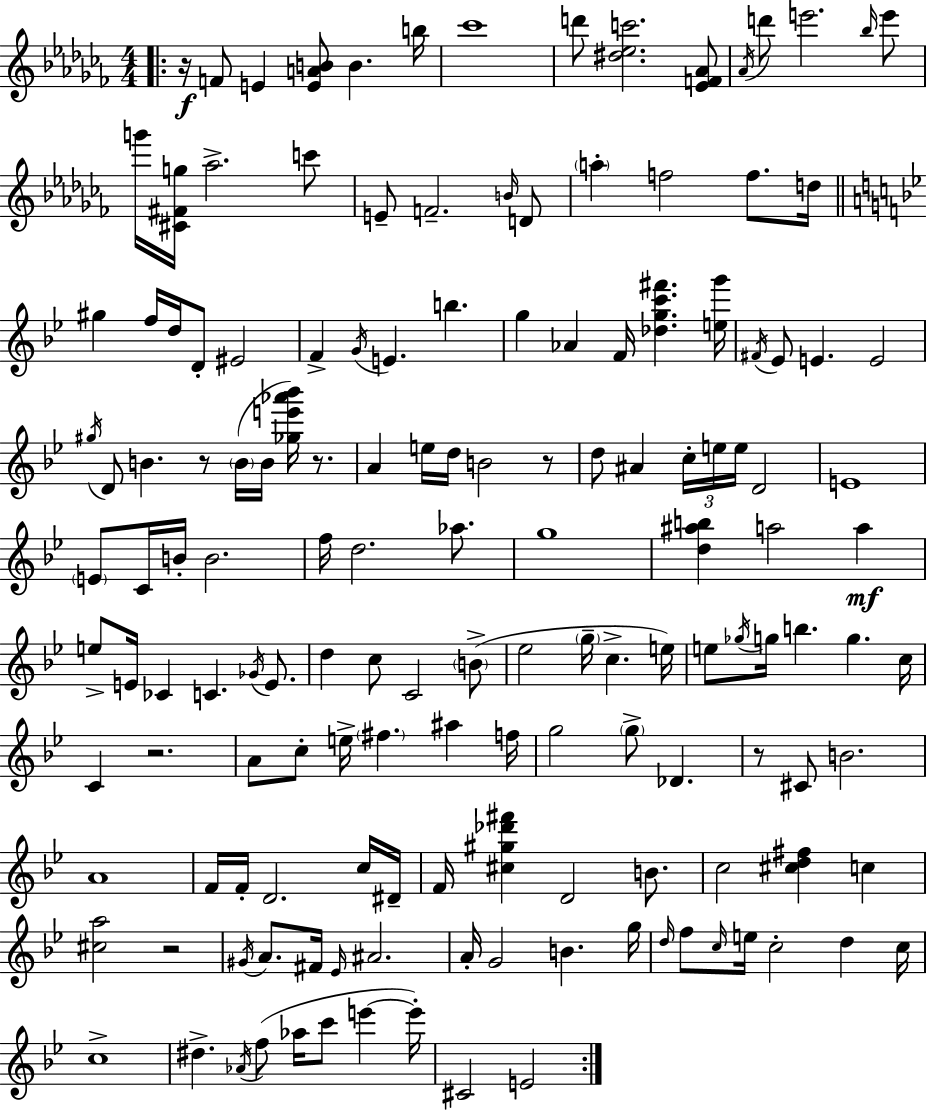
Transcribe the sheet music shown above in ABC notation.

X:1
T:
M:4/4
L:1/8
K:Abm
|: !f!z/2 =F =E2 [=E=A=B] =B3 =b/2 | c'8 | =d' [^de=c']6 [E=FA] | {/A/2} =d' =e'6 {b/2} =e' |
=g'/2 [^C^F=g]/2 !accent!a6 =c' | !tenuto!=E !tenuto!=F6 {=B/2} =D | .=a2 =f4 =f3/2 =d/2 ||
K:Bb
^g2 f/2 d/2 .D ^E4 | !accent!F2 {/G/2} =E3 =b3 | g2 _A2 F/2 [_dgc'^f']3 [=eg']/2 | {/^F/2} E =E3 =E4 |
{/^g/2} D =B3 z (=B/2 =B/2 [_g=e'_a'_b']/2) z3/2 | A2 =e/2 d/2 =B4 z | d ^A2 (3.c/2 =e/2 =e/2 D4 | =E8 |
=E C/2 .=B/2 =B6 | f/2 d6 _a3/2 | g8 | [d^a=b]2 =a4 !mf!=a2 |
!accent!=e =E/2 _C2 =C3 {/_G/2} =E3/2 | d2 c C4 (!accent!=B | e4 !tenuto!g/2 !accent!c3 =e/2) | =e {/_g/2} =g/2 =b3 =g3 c/2 |
C2 z6 | A .c !accent!=e/2 ^f3 ^a2 =f/2 | g4 !accent!g _D3 | z ^C =B6 |
A8 | F/2 .F/2 D6 c/2 !tenuto!^D/2 | F/2 [^c^g_d'^f']2 =D4 =B3/2 | c4 [^cd^f]2 =c2 |
[^ca]4 z4 | {/^G/2} A3/2 ^F/2 {E/2} ^A6 | .A/2 G4 =B3 g/2 | {d/2} f {c/2} =e/2 .c4 d2 c/2 |
!accent!c8 | !accent!^d3 {/_A/2} (f _a/2 c' =e'2- .=e'/2) | ^C4 =E4 :|